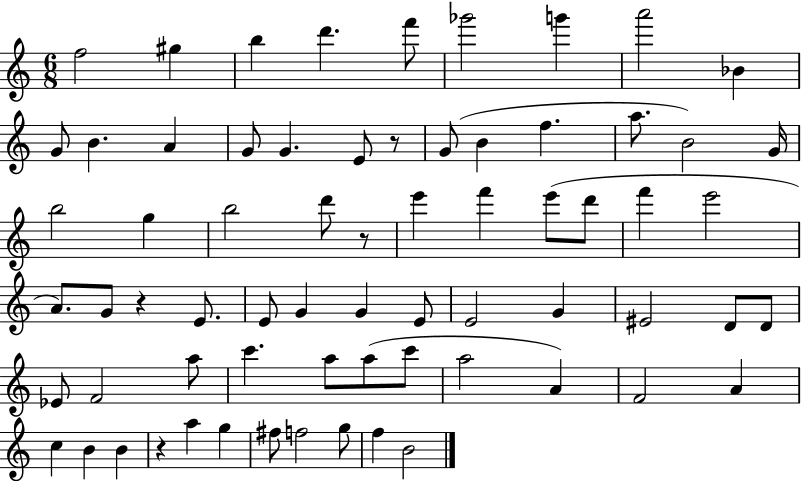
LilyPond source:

{
  \clef treble
  \numericTimeSignature
  \time 6/8
  \key c \major
  f''2 gis''4 | b''4 d'''4. f'''8 | ges'''2 g'''4 | a'''2 bes'4 | \break g'8 b'4. a'4 | g'8 g'4. e'8 r8 | g'8( b'4 f''4. | a''8. b'2) g'16 | \break b''2 g''4 | b''2 d'''8 r8 | e'''4 f'''4 e'''8( d'''8 | f'''4 e'''2 | \break a'8.) g'8 r4 e'8. | e'8 g'4 g'4 e'8 | e'2 g'4 | eis'2 d'8 d'8 | \break ees'8 f'2 a''8 | c'''4. a''8 a''8( c'''8 | a''2 a'4) | f'2 a'4 | \break c''4 b'4 b'4 | r4 a''4 g''4 | fis''8 f''2 g''8 | f''4 b'2 | \break \bar "|."
}